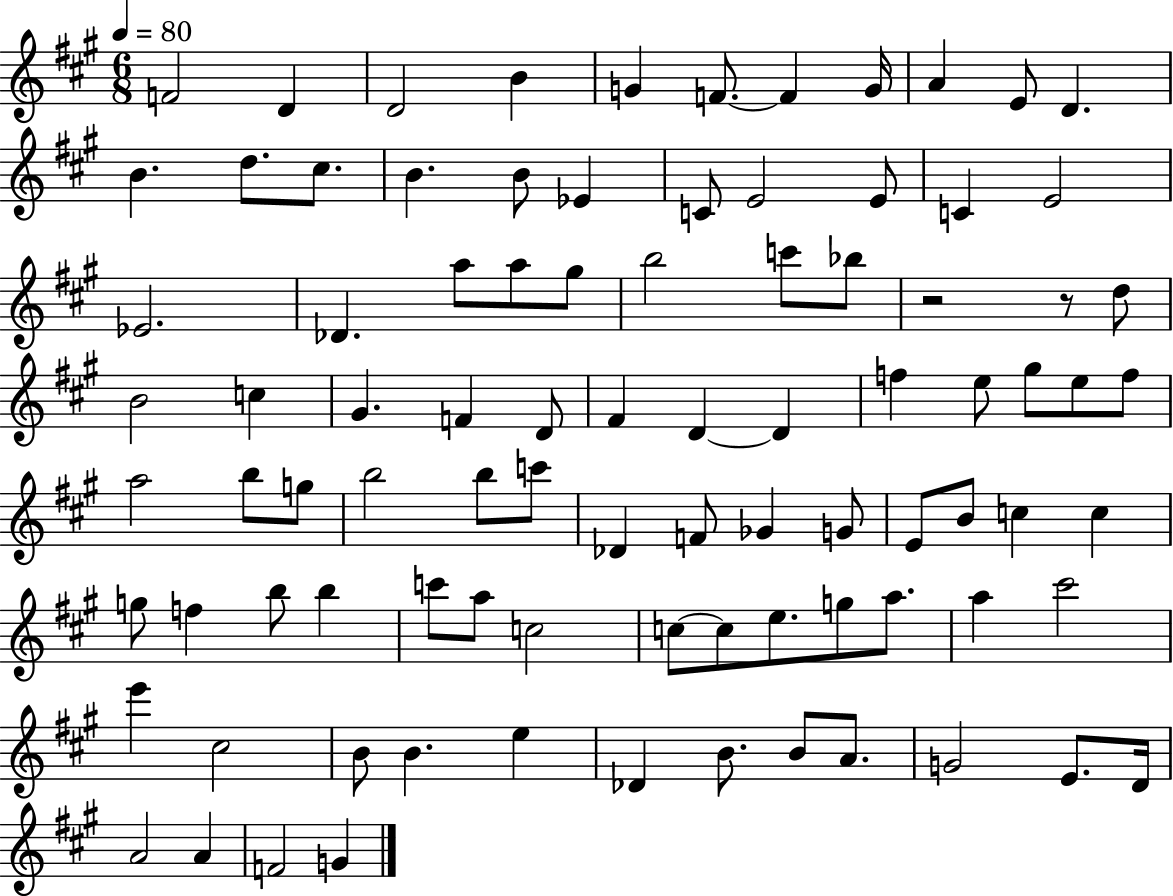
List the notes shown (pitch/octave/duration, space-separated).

F4/h D4/q D4/h B4/q G4/q F4/e. F4/q G4/s A4/q E4/e D4/q. B4/q. D5/e. C#5/e. B4/q. B4/e Eb4/q C4/e E4/h E4/e C4/q E4/h Eb4/h. Db4/q. A5/e A5/e G#5/e B5/h C6/e Bb5/e R/h R/e D5/e B4/h C5/q G#4/q. F4/q D4/e F#4/q D4/q D4/q F5/q E5/e G#5/e E5/e F5/e A5/h B5/e G5/e B5/h B5/e C6/e Db4/q F4/e Gb4/q G4/e E4/e B4/e C5/q C5/q G5/e F5/q B5/e B5/q C6/e A5/e C5/h C5/e C5/e E5/e. G5/e A5/e. A5/q C#6/h E6/q C#5/h B4/e B4/q. E5/q Db4/q B4/e. B4/e A4/e. G4/h E4/e. D4/s A4/h A4/q F4/h G4/q